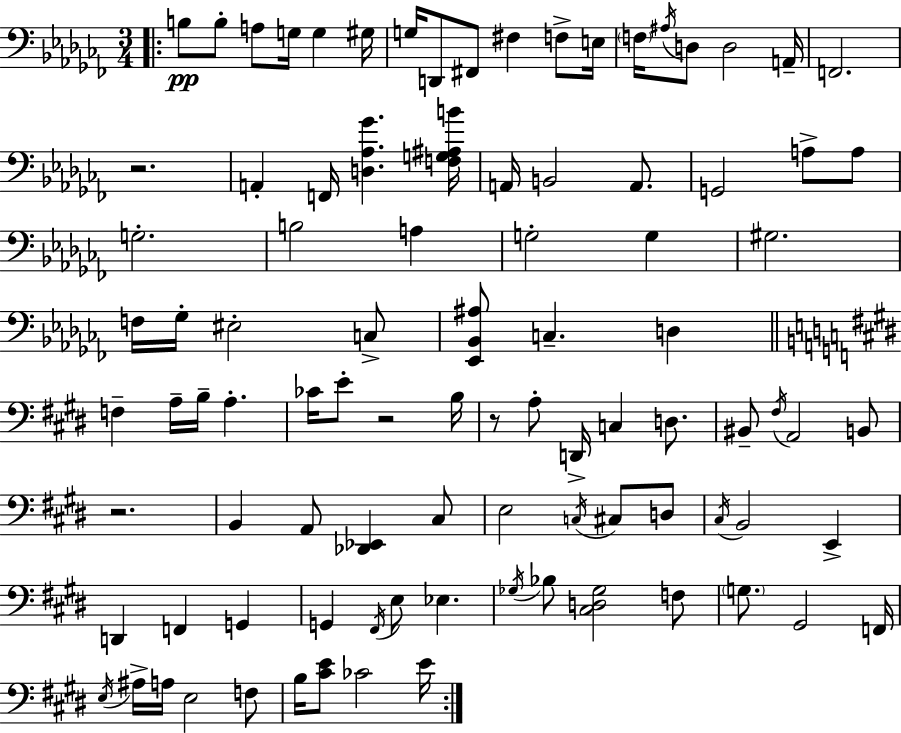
B3/e B3/e A3/e G3/s G3/q G#3/s G3/s D2/e F#2/e F#3/q F3/e E3/s F3/s {A#3/s} D3/e D3/h A2/s F2/h. R/h. A2/q F2/s [D3,Ab3,Gb4]/q. [F3,G3,A#3,B4]/s A2/s B2/h A2/e. G2/h A3/e A3/e G3/h. B3/h A3/q G3/h G3/q G#3/h. F3/s Gb3/s E#3/h C3/e [Eb2,Bb2,A#3]/e C3/q. D3/q F3/q A3/s B3/s A3/q. Cb4/s E4/e R/h B3/s R/e A3/e D2/s C3/q D3/e. B#2/e {F#3/s} A2/h B2/e R/h. B2/q A2/e [Db2,Eb2]/q C#3/e E3/h {C3/s} C#3/e D3/e {C#3/s} B2/h E2/q D2/q F2/q G2/q G2/q {F#2/s} E3/e Eb3/q. {Gb3/s} Bb3/e [C#3,D3,Gb3]/h F3/e G3/e. G#2/h F2/s {E3/s} A#3/s A3/s E3/h F3/e B3/s [C#4,E4]/e Cb4/h E4/s